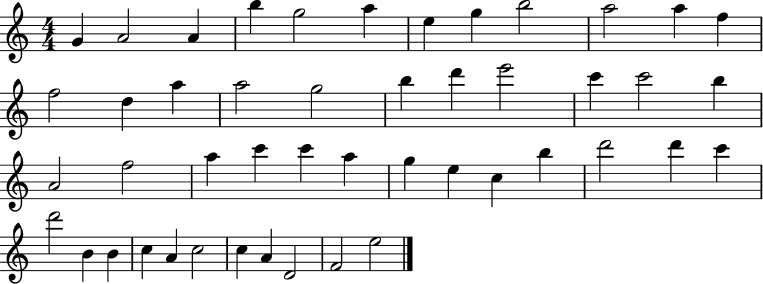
{
  \clef treble
  \numericTimeSignature
  \time 4/4
  \key c \major
  g'4 a'2 a'4 | b''4 g''2 a''4 | e''4 g''4 b''2 | a''2 a''4 f''4 | \break f''2 d''4 a''4 | a''2 g''2 | b''4 d'''4 e'''2 | c'''4 c'''2 b''4 | \break a'2 f''2 | a''4 c'''4 c'''4 a''4 | g''4 e''4 c''4 b''4 | d'''2 d'''4 c'''4 | \break d'''2 b'4 b'4 | c''4 a'4 c''2 | c''4 a'4 d'2 | f'2 e''2 | \break \bar "|."
}